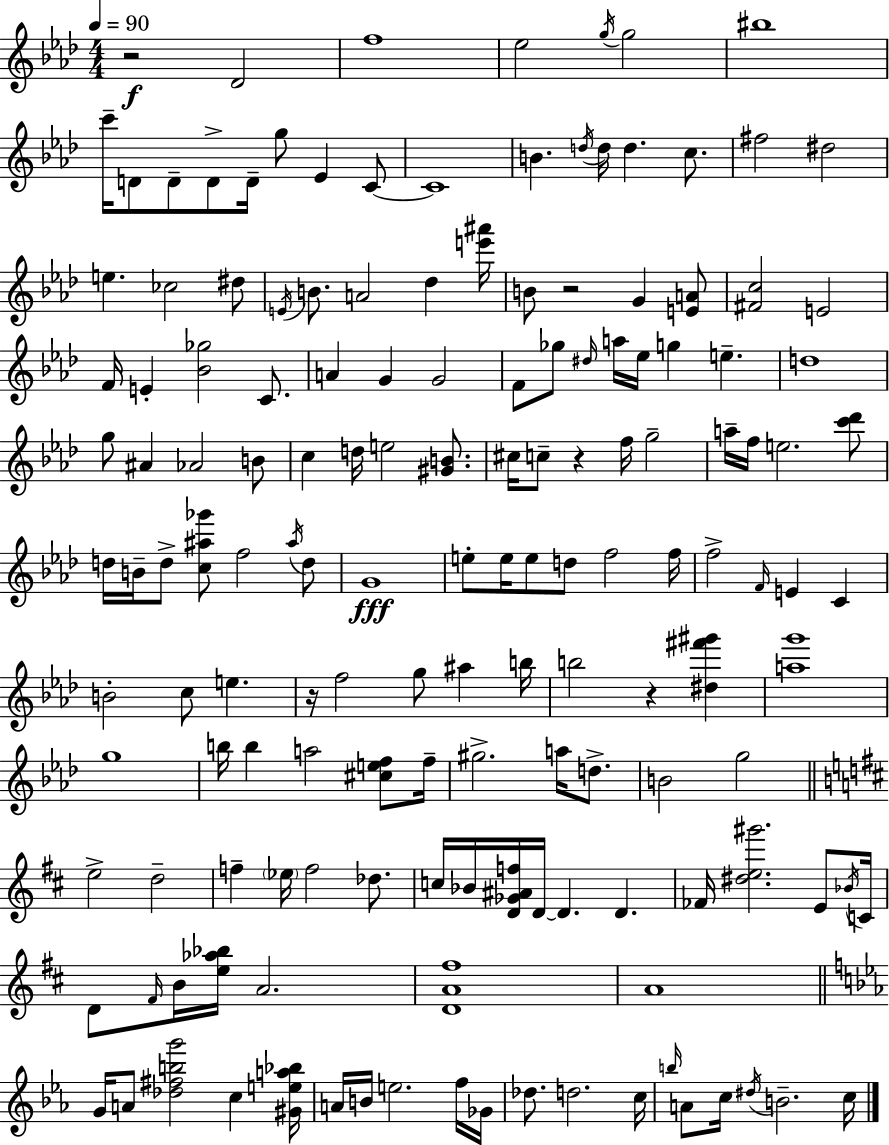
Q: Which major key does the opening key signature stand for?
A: Ab major